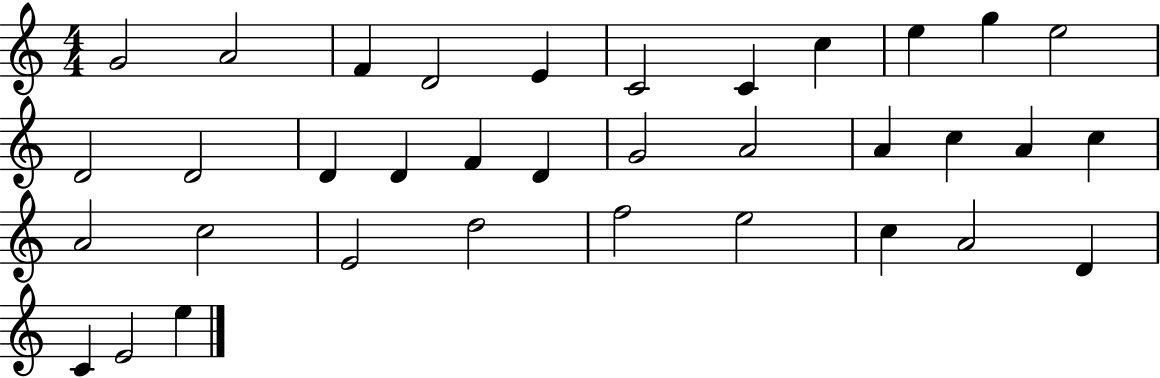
X:1
T:
M:4/4
L:1/8
K:C
G4 A4 | F2 D4 E2 | C4 C2 c2 | e2 g2 e4 |
D4 D4 | D2 D2 F2 D2 | G4 A4 | A2 c2 A2 c2 |
A4 c4 | E4 d4 | f4 e4 | c2 A4 D2 |
C2 E4 e2 |]